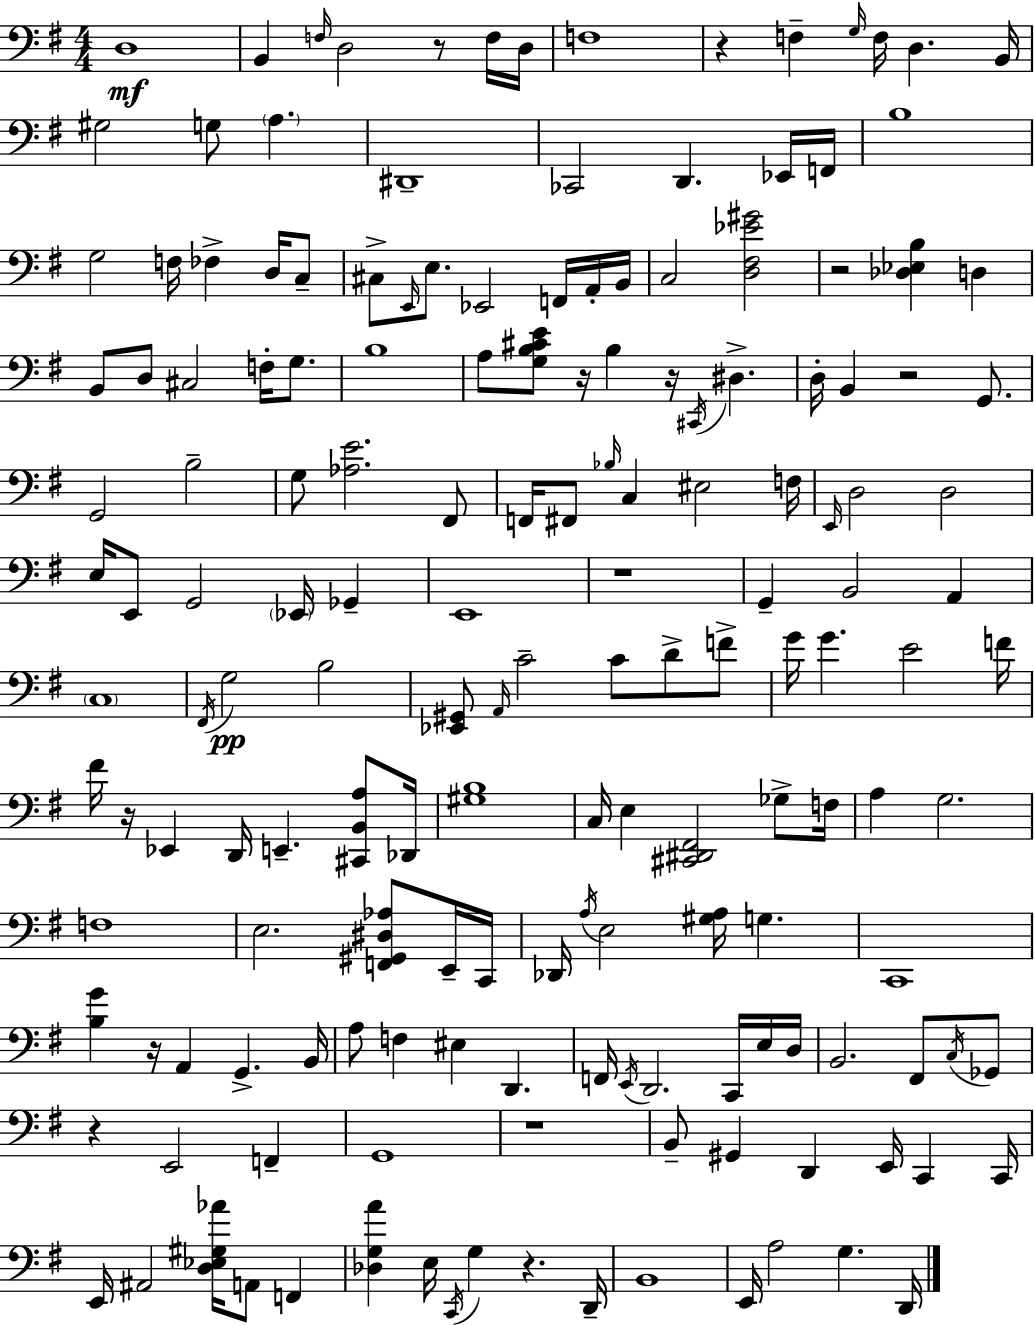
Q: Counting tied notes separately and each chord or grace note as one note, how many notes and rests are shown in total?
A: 167